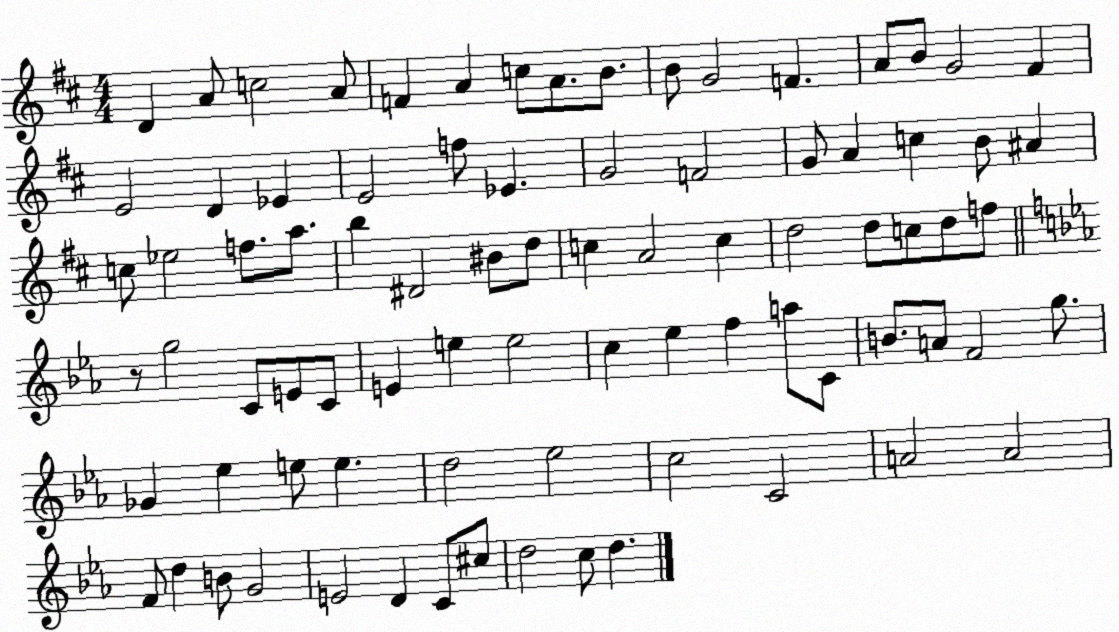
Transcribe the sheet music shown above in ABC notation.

X:1
T:
M:4/4
L:1/8
K:D
D2 A =c4 A | =F2 A2 =c A3/2 B3/2 | B G4 =F3 | A B G4 F2 |
E4 D2 _E2 | E4 =f _E3 | G4 =F4 | G A2 =c2 B ^A2 |
=c _e4 =f3/2 a3/2 | b2 ^D4 ^B =d | =c2 A4 =c2 | d4 d =c d =f ||
K:Eb
z g4 C =E C | =E2 =e2 =e4 | c2 e2 f2 =a C | =B3/2 =A F4 g3/2 |
_G2 e2 =e =e3 | d4 e4 | c4 C4 | =A4 =A4 |
F d2 =B G4 | =E4 D2 C ^c | d4 c d3 |]